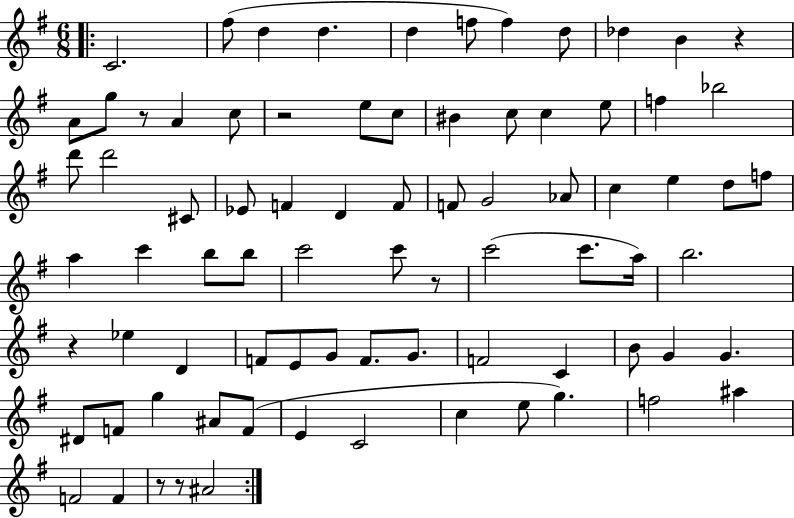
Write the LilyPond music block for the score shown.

{
  \clef treble
  \numericTimeSignature
  \time 6/8
  \key g \major
  \repeat volta 2 { \bar ".|:" c'2. | fis''8( d''4 d''4. | d''4 f''8 f''4) d''8 | des''4 b'4 r4 | \break a'8 g''8 r8 a'4 c''8 | r2 e''8 c''8 | bis'4 c''8 c''4 e''8 | f''4 bes''2 | \break d'''8 d'''2 cis'8 | ees'8 f'4 d'4 f'8 | f'8 g'2 aes'8 | c''4 e''4 d''8 f''8 | \break a''4 c'''4 b''8 b''8 | c'''2 c'''8 r8 | c'''2( c'''8. a''16) | b''2. | \break r4 ees''4 d'4 | f'8 e'8 g'8 f'8. g'8. | f'2 c'4 | b'8 g'4 g'4. | \break dis'8 f'8 g''4 ais'8 f'8( | e'4 c'2 | c''4 e''8 g''4.) | f''2 ais''4 | \break f'2 f'4 | r8 r8 ais'2 | }
}